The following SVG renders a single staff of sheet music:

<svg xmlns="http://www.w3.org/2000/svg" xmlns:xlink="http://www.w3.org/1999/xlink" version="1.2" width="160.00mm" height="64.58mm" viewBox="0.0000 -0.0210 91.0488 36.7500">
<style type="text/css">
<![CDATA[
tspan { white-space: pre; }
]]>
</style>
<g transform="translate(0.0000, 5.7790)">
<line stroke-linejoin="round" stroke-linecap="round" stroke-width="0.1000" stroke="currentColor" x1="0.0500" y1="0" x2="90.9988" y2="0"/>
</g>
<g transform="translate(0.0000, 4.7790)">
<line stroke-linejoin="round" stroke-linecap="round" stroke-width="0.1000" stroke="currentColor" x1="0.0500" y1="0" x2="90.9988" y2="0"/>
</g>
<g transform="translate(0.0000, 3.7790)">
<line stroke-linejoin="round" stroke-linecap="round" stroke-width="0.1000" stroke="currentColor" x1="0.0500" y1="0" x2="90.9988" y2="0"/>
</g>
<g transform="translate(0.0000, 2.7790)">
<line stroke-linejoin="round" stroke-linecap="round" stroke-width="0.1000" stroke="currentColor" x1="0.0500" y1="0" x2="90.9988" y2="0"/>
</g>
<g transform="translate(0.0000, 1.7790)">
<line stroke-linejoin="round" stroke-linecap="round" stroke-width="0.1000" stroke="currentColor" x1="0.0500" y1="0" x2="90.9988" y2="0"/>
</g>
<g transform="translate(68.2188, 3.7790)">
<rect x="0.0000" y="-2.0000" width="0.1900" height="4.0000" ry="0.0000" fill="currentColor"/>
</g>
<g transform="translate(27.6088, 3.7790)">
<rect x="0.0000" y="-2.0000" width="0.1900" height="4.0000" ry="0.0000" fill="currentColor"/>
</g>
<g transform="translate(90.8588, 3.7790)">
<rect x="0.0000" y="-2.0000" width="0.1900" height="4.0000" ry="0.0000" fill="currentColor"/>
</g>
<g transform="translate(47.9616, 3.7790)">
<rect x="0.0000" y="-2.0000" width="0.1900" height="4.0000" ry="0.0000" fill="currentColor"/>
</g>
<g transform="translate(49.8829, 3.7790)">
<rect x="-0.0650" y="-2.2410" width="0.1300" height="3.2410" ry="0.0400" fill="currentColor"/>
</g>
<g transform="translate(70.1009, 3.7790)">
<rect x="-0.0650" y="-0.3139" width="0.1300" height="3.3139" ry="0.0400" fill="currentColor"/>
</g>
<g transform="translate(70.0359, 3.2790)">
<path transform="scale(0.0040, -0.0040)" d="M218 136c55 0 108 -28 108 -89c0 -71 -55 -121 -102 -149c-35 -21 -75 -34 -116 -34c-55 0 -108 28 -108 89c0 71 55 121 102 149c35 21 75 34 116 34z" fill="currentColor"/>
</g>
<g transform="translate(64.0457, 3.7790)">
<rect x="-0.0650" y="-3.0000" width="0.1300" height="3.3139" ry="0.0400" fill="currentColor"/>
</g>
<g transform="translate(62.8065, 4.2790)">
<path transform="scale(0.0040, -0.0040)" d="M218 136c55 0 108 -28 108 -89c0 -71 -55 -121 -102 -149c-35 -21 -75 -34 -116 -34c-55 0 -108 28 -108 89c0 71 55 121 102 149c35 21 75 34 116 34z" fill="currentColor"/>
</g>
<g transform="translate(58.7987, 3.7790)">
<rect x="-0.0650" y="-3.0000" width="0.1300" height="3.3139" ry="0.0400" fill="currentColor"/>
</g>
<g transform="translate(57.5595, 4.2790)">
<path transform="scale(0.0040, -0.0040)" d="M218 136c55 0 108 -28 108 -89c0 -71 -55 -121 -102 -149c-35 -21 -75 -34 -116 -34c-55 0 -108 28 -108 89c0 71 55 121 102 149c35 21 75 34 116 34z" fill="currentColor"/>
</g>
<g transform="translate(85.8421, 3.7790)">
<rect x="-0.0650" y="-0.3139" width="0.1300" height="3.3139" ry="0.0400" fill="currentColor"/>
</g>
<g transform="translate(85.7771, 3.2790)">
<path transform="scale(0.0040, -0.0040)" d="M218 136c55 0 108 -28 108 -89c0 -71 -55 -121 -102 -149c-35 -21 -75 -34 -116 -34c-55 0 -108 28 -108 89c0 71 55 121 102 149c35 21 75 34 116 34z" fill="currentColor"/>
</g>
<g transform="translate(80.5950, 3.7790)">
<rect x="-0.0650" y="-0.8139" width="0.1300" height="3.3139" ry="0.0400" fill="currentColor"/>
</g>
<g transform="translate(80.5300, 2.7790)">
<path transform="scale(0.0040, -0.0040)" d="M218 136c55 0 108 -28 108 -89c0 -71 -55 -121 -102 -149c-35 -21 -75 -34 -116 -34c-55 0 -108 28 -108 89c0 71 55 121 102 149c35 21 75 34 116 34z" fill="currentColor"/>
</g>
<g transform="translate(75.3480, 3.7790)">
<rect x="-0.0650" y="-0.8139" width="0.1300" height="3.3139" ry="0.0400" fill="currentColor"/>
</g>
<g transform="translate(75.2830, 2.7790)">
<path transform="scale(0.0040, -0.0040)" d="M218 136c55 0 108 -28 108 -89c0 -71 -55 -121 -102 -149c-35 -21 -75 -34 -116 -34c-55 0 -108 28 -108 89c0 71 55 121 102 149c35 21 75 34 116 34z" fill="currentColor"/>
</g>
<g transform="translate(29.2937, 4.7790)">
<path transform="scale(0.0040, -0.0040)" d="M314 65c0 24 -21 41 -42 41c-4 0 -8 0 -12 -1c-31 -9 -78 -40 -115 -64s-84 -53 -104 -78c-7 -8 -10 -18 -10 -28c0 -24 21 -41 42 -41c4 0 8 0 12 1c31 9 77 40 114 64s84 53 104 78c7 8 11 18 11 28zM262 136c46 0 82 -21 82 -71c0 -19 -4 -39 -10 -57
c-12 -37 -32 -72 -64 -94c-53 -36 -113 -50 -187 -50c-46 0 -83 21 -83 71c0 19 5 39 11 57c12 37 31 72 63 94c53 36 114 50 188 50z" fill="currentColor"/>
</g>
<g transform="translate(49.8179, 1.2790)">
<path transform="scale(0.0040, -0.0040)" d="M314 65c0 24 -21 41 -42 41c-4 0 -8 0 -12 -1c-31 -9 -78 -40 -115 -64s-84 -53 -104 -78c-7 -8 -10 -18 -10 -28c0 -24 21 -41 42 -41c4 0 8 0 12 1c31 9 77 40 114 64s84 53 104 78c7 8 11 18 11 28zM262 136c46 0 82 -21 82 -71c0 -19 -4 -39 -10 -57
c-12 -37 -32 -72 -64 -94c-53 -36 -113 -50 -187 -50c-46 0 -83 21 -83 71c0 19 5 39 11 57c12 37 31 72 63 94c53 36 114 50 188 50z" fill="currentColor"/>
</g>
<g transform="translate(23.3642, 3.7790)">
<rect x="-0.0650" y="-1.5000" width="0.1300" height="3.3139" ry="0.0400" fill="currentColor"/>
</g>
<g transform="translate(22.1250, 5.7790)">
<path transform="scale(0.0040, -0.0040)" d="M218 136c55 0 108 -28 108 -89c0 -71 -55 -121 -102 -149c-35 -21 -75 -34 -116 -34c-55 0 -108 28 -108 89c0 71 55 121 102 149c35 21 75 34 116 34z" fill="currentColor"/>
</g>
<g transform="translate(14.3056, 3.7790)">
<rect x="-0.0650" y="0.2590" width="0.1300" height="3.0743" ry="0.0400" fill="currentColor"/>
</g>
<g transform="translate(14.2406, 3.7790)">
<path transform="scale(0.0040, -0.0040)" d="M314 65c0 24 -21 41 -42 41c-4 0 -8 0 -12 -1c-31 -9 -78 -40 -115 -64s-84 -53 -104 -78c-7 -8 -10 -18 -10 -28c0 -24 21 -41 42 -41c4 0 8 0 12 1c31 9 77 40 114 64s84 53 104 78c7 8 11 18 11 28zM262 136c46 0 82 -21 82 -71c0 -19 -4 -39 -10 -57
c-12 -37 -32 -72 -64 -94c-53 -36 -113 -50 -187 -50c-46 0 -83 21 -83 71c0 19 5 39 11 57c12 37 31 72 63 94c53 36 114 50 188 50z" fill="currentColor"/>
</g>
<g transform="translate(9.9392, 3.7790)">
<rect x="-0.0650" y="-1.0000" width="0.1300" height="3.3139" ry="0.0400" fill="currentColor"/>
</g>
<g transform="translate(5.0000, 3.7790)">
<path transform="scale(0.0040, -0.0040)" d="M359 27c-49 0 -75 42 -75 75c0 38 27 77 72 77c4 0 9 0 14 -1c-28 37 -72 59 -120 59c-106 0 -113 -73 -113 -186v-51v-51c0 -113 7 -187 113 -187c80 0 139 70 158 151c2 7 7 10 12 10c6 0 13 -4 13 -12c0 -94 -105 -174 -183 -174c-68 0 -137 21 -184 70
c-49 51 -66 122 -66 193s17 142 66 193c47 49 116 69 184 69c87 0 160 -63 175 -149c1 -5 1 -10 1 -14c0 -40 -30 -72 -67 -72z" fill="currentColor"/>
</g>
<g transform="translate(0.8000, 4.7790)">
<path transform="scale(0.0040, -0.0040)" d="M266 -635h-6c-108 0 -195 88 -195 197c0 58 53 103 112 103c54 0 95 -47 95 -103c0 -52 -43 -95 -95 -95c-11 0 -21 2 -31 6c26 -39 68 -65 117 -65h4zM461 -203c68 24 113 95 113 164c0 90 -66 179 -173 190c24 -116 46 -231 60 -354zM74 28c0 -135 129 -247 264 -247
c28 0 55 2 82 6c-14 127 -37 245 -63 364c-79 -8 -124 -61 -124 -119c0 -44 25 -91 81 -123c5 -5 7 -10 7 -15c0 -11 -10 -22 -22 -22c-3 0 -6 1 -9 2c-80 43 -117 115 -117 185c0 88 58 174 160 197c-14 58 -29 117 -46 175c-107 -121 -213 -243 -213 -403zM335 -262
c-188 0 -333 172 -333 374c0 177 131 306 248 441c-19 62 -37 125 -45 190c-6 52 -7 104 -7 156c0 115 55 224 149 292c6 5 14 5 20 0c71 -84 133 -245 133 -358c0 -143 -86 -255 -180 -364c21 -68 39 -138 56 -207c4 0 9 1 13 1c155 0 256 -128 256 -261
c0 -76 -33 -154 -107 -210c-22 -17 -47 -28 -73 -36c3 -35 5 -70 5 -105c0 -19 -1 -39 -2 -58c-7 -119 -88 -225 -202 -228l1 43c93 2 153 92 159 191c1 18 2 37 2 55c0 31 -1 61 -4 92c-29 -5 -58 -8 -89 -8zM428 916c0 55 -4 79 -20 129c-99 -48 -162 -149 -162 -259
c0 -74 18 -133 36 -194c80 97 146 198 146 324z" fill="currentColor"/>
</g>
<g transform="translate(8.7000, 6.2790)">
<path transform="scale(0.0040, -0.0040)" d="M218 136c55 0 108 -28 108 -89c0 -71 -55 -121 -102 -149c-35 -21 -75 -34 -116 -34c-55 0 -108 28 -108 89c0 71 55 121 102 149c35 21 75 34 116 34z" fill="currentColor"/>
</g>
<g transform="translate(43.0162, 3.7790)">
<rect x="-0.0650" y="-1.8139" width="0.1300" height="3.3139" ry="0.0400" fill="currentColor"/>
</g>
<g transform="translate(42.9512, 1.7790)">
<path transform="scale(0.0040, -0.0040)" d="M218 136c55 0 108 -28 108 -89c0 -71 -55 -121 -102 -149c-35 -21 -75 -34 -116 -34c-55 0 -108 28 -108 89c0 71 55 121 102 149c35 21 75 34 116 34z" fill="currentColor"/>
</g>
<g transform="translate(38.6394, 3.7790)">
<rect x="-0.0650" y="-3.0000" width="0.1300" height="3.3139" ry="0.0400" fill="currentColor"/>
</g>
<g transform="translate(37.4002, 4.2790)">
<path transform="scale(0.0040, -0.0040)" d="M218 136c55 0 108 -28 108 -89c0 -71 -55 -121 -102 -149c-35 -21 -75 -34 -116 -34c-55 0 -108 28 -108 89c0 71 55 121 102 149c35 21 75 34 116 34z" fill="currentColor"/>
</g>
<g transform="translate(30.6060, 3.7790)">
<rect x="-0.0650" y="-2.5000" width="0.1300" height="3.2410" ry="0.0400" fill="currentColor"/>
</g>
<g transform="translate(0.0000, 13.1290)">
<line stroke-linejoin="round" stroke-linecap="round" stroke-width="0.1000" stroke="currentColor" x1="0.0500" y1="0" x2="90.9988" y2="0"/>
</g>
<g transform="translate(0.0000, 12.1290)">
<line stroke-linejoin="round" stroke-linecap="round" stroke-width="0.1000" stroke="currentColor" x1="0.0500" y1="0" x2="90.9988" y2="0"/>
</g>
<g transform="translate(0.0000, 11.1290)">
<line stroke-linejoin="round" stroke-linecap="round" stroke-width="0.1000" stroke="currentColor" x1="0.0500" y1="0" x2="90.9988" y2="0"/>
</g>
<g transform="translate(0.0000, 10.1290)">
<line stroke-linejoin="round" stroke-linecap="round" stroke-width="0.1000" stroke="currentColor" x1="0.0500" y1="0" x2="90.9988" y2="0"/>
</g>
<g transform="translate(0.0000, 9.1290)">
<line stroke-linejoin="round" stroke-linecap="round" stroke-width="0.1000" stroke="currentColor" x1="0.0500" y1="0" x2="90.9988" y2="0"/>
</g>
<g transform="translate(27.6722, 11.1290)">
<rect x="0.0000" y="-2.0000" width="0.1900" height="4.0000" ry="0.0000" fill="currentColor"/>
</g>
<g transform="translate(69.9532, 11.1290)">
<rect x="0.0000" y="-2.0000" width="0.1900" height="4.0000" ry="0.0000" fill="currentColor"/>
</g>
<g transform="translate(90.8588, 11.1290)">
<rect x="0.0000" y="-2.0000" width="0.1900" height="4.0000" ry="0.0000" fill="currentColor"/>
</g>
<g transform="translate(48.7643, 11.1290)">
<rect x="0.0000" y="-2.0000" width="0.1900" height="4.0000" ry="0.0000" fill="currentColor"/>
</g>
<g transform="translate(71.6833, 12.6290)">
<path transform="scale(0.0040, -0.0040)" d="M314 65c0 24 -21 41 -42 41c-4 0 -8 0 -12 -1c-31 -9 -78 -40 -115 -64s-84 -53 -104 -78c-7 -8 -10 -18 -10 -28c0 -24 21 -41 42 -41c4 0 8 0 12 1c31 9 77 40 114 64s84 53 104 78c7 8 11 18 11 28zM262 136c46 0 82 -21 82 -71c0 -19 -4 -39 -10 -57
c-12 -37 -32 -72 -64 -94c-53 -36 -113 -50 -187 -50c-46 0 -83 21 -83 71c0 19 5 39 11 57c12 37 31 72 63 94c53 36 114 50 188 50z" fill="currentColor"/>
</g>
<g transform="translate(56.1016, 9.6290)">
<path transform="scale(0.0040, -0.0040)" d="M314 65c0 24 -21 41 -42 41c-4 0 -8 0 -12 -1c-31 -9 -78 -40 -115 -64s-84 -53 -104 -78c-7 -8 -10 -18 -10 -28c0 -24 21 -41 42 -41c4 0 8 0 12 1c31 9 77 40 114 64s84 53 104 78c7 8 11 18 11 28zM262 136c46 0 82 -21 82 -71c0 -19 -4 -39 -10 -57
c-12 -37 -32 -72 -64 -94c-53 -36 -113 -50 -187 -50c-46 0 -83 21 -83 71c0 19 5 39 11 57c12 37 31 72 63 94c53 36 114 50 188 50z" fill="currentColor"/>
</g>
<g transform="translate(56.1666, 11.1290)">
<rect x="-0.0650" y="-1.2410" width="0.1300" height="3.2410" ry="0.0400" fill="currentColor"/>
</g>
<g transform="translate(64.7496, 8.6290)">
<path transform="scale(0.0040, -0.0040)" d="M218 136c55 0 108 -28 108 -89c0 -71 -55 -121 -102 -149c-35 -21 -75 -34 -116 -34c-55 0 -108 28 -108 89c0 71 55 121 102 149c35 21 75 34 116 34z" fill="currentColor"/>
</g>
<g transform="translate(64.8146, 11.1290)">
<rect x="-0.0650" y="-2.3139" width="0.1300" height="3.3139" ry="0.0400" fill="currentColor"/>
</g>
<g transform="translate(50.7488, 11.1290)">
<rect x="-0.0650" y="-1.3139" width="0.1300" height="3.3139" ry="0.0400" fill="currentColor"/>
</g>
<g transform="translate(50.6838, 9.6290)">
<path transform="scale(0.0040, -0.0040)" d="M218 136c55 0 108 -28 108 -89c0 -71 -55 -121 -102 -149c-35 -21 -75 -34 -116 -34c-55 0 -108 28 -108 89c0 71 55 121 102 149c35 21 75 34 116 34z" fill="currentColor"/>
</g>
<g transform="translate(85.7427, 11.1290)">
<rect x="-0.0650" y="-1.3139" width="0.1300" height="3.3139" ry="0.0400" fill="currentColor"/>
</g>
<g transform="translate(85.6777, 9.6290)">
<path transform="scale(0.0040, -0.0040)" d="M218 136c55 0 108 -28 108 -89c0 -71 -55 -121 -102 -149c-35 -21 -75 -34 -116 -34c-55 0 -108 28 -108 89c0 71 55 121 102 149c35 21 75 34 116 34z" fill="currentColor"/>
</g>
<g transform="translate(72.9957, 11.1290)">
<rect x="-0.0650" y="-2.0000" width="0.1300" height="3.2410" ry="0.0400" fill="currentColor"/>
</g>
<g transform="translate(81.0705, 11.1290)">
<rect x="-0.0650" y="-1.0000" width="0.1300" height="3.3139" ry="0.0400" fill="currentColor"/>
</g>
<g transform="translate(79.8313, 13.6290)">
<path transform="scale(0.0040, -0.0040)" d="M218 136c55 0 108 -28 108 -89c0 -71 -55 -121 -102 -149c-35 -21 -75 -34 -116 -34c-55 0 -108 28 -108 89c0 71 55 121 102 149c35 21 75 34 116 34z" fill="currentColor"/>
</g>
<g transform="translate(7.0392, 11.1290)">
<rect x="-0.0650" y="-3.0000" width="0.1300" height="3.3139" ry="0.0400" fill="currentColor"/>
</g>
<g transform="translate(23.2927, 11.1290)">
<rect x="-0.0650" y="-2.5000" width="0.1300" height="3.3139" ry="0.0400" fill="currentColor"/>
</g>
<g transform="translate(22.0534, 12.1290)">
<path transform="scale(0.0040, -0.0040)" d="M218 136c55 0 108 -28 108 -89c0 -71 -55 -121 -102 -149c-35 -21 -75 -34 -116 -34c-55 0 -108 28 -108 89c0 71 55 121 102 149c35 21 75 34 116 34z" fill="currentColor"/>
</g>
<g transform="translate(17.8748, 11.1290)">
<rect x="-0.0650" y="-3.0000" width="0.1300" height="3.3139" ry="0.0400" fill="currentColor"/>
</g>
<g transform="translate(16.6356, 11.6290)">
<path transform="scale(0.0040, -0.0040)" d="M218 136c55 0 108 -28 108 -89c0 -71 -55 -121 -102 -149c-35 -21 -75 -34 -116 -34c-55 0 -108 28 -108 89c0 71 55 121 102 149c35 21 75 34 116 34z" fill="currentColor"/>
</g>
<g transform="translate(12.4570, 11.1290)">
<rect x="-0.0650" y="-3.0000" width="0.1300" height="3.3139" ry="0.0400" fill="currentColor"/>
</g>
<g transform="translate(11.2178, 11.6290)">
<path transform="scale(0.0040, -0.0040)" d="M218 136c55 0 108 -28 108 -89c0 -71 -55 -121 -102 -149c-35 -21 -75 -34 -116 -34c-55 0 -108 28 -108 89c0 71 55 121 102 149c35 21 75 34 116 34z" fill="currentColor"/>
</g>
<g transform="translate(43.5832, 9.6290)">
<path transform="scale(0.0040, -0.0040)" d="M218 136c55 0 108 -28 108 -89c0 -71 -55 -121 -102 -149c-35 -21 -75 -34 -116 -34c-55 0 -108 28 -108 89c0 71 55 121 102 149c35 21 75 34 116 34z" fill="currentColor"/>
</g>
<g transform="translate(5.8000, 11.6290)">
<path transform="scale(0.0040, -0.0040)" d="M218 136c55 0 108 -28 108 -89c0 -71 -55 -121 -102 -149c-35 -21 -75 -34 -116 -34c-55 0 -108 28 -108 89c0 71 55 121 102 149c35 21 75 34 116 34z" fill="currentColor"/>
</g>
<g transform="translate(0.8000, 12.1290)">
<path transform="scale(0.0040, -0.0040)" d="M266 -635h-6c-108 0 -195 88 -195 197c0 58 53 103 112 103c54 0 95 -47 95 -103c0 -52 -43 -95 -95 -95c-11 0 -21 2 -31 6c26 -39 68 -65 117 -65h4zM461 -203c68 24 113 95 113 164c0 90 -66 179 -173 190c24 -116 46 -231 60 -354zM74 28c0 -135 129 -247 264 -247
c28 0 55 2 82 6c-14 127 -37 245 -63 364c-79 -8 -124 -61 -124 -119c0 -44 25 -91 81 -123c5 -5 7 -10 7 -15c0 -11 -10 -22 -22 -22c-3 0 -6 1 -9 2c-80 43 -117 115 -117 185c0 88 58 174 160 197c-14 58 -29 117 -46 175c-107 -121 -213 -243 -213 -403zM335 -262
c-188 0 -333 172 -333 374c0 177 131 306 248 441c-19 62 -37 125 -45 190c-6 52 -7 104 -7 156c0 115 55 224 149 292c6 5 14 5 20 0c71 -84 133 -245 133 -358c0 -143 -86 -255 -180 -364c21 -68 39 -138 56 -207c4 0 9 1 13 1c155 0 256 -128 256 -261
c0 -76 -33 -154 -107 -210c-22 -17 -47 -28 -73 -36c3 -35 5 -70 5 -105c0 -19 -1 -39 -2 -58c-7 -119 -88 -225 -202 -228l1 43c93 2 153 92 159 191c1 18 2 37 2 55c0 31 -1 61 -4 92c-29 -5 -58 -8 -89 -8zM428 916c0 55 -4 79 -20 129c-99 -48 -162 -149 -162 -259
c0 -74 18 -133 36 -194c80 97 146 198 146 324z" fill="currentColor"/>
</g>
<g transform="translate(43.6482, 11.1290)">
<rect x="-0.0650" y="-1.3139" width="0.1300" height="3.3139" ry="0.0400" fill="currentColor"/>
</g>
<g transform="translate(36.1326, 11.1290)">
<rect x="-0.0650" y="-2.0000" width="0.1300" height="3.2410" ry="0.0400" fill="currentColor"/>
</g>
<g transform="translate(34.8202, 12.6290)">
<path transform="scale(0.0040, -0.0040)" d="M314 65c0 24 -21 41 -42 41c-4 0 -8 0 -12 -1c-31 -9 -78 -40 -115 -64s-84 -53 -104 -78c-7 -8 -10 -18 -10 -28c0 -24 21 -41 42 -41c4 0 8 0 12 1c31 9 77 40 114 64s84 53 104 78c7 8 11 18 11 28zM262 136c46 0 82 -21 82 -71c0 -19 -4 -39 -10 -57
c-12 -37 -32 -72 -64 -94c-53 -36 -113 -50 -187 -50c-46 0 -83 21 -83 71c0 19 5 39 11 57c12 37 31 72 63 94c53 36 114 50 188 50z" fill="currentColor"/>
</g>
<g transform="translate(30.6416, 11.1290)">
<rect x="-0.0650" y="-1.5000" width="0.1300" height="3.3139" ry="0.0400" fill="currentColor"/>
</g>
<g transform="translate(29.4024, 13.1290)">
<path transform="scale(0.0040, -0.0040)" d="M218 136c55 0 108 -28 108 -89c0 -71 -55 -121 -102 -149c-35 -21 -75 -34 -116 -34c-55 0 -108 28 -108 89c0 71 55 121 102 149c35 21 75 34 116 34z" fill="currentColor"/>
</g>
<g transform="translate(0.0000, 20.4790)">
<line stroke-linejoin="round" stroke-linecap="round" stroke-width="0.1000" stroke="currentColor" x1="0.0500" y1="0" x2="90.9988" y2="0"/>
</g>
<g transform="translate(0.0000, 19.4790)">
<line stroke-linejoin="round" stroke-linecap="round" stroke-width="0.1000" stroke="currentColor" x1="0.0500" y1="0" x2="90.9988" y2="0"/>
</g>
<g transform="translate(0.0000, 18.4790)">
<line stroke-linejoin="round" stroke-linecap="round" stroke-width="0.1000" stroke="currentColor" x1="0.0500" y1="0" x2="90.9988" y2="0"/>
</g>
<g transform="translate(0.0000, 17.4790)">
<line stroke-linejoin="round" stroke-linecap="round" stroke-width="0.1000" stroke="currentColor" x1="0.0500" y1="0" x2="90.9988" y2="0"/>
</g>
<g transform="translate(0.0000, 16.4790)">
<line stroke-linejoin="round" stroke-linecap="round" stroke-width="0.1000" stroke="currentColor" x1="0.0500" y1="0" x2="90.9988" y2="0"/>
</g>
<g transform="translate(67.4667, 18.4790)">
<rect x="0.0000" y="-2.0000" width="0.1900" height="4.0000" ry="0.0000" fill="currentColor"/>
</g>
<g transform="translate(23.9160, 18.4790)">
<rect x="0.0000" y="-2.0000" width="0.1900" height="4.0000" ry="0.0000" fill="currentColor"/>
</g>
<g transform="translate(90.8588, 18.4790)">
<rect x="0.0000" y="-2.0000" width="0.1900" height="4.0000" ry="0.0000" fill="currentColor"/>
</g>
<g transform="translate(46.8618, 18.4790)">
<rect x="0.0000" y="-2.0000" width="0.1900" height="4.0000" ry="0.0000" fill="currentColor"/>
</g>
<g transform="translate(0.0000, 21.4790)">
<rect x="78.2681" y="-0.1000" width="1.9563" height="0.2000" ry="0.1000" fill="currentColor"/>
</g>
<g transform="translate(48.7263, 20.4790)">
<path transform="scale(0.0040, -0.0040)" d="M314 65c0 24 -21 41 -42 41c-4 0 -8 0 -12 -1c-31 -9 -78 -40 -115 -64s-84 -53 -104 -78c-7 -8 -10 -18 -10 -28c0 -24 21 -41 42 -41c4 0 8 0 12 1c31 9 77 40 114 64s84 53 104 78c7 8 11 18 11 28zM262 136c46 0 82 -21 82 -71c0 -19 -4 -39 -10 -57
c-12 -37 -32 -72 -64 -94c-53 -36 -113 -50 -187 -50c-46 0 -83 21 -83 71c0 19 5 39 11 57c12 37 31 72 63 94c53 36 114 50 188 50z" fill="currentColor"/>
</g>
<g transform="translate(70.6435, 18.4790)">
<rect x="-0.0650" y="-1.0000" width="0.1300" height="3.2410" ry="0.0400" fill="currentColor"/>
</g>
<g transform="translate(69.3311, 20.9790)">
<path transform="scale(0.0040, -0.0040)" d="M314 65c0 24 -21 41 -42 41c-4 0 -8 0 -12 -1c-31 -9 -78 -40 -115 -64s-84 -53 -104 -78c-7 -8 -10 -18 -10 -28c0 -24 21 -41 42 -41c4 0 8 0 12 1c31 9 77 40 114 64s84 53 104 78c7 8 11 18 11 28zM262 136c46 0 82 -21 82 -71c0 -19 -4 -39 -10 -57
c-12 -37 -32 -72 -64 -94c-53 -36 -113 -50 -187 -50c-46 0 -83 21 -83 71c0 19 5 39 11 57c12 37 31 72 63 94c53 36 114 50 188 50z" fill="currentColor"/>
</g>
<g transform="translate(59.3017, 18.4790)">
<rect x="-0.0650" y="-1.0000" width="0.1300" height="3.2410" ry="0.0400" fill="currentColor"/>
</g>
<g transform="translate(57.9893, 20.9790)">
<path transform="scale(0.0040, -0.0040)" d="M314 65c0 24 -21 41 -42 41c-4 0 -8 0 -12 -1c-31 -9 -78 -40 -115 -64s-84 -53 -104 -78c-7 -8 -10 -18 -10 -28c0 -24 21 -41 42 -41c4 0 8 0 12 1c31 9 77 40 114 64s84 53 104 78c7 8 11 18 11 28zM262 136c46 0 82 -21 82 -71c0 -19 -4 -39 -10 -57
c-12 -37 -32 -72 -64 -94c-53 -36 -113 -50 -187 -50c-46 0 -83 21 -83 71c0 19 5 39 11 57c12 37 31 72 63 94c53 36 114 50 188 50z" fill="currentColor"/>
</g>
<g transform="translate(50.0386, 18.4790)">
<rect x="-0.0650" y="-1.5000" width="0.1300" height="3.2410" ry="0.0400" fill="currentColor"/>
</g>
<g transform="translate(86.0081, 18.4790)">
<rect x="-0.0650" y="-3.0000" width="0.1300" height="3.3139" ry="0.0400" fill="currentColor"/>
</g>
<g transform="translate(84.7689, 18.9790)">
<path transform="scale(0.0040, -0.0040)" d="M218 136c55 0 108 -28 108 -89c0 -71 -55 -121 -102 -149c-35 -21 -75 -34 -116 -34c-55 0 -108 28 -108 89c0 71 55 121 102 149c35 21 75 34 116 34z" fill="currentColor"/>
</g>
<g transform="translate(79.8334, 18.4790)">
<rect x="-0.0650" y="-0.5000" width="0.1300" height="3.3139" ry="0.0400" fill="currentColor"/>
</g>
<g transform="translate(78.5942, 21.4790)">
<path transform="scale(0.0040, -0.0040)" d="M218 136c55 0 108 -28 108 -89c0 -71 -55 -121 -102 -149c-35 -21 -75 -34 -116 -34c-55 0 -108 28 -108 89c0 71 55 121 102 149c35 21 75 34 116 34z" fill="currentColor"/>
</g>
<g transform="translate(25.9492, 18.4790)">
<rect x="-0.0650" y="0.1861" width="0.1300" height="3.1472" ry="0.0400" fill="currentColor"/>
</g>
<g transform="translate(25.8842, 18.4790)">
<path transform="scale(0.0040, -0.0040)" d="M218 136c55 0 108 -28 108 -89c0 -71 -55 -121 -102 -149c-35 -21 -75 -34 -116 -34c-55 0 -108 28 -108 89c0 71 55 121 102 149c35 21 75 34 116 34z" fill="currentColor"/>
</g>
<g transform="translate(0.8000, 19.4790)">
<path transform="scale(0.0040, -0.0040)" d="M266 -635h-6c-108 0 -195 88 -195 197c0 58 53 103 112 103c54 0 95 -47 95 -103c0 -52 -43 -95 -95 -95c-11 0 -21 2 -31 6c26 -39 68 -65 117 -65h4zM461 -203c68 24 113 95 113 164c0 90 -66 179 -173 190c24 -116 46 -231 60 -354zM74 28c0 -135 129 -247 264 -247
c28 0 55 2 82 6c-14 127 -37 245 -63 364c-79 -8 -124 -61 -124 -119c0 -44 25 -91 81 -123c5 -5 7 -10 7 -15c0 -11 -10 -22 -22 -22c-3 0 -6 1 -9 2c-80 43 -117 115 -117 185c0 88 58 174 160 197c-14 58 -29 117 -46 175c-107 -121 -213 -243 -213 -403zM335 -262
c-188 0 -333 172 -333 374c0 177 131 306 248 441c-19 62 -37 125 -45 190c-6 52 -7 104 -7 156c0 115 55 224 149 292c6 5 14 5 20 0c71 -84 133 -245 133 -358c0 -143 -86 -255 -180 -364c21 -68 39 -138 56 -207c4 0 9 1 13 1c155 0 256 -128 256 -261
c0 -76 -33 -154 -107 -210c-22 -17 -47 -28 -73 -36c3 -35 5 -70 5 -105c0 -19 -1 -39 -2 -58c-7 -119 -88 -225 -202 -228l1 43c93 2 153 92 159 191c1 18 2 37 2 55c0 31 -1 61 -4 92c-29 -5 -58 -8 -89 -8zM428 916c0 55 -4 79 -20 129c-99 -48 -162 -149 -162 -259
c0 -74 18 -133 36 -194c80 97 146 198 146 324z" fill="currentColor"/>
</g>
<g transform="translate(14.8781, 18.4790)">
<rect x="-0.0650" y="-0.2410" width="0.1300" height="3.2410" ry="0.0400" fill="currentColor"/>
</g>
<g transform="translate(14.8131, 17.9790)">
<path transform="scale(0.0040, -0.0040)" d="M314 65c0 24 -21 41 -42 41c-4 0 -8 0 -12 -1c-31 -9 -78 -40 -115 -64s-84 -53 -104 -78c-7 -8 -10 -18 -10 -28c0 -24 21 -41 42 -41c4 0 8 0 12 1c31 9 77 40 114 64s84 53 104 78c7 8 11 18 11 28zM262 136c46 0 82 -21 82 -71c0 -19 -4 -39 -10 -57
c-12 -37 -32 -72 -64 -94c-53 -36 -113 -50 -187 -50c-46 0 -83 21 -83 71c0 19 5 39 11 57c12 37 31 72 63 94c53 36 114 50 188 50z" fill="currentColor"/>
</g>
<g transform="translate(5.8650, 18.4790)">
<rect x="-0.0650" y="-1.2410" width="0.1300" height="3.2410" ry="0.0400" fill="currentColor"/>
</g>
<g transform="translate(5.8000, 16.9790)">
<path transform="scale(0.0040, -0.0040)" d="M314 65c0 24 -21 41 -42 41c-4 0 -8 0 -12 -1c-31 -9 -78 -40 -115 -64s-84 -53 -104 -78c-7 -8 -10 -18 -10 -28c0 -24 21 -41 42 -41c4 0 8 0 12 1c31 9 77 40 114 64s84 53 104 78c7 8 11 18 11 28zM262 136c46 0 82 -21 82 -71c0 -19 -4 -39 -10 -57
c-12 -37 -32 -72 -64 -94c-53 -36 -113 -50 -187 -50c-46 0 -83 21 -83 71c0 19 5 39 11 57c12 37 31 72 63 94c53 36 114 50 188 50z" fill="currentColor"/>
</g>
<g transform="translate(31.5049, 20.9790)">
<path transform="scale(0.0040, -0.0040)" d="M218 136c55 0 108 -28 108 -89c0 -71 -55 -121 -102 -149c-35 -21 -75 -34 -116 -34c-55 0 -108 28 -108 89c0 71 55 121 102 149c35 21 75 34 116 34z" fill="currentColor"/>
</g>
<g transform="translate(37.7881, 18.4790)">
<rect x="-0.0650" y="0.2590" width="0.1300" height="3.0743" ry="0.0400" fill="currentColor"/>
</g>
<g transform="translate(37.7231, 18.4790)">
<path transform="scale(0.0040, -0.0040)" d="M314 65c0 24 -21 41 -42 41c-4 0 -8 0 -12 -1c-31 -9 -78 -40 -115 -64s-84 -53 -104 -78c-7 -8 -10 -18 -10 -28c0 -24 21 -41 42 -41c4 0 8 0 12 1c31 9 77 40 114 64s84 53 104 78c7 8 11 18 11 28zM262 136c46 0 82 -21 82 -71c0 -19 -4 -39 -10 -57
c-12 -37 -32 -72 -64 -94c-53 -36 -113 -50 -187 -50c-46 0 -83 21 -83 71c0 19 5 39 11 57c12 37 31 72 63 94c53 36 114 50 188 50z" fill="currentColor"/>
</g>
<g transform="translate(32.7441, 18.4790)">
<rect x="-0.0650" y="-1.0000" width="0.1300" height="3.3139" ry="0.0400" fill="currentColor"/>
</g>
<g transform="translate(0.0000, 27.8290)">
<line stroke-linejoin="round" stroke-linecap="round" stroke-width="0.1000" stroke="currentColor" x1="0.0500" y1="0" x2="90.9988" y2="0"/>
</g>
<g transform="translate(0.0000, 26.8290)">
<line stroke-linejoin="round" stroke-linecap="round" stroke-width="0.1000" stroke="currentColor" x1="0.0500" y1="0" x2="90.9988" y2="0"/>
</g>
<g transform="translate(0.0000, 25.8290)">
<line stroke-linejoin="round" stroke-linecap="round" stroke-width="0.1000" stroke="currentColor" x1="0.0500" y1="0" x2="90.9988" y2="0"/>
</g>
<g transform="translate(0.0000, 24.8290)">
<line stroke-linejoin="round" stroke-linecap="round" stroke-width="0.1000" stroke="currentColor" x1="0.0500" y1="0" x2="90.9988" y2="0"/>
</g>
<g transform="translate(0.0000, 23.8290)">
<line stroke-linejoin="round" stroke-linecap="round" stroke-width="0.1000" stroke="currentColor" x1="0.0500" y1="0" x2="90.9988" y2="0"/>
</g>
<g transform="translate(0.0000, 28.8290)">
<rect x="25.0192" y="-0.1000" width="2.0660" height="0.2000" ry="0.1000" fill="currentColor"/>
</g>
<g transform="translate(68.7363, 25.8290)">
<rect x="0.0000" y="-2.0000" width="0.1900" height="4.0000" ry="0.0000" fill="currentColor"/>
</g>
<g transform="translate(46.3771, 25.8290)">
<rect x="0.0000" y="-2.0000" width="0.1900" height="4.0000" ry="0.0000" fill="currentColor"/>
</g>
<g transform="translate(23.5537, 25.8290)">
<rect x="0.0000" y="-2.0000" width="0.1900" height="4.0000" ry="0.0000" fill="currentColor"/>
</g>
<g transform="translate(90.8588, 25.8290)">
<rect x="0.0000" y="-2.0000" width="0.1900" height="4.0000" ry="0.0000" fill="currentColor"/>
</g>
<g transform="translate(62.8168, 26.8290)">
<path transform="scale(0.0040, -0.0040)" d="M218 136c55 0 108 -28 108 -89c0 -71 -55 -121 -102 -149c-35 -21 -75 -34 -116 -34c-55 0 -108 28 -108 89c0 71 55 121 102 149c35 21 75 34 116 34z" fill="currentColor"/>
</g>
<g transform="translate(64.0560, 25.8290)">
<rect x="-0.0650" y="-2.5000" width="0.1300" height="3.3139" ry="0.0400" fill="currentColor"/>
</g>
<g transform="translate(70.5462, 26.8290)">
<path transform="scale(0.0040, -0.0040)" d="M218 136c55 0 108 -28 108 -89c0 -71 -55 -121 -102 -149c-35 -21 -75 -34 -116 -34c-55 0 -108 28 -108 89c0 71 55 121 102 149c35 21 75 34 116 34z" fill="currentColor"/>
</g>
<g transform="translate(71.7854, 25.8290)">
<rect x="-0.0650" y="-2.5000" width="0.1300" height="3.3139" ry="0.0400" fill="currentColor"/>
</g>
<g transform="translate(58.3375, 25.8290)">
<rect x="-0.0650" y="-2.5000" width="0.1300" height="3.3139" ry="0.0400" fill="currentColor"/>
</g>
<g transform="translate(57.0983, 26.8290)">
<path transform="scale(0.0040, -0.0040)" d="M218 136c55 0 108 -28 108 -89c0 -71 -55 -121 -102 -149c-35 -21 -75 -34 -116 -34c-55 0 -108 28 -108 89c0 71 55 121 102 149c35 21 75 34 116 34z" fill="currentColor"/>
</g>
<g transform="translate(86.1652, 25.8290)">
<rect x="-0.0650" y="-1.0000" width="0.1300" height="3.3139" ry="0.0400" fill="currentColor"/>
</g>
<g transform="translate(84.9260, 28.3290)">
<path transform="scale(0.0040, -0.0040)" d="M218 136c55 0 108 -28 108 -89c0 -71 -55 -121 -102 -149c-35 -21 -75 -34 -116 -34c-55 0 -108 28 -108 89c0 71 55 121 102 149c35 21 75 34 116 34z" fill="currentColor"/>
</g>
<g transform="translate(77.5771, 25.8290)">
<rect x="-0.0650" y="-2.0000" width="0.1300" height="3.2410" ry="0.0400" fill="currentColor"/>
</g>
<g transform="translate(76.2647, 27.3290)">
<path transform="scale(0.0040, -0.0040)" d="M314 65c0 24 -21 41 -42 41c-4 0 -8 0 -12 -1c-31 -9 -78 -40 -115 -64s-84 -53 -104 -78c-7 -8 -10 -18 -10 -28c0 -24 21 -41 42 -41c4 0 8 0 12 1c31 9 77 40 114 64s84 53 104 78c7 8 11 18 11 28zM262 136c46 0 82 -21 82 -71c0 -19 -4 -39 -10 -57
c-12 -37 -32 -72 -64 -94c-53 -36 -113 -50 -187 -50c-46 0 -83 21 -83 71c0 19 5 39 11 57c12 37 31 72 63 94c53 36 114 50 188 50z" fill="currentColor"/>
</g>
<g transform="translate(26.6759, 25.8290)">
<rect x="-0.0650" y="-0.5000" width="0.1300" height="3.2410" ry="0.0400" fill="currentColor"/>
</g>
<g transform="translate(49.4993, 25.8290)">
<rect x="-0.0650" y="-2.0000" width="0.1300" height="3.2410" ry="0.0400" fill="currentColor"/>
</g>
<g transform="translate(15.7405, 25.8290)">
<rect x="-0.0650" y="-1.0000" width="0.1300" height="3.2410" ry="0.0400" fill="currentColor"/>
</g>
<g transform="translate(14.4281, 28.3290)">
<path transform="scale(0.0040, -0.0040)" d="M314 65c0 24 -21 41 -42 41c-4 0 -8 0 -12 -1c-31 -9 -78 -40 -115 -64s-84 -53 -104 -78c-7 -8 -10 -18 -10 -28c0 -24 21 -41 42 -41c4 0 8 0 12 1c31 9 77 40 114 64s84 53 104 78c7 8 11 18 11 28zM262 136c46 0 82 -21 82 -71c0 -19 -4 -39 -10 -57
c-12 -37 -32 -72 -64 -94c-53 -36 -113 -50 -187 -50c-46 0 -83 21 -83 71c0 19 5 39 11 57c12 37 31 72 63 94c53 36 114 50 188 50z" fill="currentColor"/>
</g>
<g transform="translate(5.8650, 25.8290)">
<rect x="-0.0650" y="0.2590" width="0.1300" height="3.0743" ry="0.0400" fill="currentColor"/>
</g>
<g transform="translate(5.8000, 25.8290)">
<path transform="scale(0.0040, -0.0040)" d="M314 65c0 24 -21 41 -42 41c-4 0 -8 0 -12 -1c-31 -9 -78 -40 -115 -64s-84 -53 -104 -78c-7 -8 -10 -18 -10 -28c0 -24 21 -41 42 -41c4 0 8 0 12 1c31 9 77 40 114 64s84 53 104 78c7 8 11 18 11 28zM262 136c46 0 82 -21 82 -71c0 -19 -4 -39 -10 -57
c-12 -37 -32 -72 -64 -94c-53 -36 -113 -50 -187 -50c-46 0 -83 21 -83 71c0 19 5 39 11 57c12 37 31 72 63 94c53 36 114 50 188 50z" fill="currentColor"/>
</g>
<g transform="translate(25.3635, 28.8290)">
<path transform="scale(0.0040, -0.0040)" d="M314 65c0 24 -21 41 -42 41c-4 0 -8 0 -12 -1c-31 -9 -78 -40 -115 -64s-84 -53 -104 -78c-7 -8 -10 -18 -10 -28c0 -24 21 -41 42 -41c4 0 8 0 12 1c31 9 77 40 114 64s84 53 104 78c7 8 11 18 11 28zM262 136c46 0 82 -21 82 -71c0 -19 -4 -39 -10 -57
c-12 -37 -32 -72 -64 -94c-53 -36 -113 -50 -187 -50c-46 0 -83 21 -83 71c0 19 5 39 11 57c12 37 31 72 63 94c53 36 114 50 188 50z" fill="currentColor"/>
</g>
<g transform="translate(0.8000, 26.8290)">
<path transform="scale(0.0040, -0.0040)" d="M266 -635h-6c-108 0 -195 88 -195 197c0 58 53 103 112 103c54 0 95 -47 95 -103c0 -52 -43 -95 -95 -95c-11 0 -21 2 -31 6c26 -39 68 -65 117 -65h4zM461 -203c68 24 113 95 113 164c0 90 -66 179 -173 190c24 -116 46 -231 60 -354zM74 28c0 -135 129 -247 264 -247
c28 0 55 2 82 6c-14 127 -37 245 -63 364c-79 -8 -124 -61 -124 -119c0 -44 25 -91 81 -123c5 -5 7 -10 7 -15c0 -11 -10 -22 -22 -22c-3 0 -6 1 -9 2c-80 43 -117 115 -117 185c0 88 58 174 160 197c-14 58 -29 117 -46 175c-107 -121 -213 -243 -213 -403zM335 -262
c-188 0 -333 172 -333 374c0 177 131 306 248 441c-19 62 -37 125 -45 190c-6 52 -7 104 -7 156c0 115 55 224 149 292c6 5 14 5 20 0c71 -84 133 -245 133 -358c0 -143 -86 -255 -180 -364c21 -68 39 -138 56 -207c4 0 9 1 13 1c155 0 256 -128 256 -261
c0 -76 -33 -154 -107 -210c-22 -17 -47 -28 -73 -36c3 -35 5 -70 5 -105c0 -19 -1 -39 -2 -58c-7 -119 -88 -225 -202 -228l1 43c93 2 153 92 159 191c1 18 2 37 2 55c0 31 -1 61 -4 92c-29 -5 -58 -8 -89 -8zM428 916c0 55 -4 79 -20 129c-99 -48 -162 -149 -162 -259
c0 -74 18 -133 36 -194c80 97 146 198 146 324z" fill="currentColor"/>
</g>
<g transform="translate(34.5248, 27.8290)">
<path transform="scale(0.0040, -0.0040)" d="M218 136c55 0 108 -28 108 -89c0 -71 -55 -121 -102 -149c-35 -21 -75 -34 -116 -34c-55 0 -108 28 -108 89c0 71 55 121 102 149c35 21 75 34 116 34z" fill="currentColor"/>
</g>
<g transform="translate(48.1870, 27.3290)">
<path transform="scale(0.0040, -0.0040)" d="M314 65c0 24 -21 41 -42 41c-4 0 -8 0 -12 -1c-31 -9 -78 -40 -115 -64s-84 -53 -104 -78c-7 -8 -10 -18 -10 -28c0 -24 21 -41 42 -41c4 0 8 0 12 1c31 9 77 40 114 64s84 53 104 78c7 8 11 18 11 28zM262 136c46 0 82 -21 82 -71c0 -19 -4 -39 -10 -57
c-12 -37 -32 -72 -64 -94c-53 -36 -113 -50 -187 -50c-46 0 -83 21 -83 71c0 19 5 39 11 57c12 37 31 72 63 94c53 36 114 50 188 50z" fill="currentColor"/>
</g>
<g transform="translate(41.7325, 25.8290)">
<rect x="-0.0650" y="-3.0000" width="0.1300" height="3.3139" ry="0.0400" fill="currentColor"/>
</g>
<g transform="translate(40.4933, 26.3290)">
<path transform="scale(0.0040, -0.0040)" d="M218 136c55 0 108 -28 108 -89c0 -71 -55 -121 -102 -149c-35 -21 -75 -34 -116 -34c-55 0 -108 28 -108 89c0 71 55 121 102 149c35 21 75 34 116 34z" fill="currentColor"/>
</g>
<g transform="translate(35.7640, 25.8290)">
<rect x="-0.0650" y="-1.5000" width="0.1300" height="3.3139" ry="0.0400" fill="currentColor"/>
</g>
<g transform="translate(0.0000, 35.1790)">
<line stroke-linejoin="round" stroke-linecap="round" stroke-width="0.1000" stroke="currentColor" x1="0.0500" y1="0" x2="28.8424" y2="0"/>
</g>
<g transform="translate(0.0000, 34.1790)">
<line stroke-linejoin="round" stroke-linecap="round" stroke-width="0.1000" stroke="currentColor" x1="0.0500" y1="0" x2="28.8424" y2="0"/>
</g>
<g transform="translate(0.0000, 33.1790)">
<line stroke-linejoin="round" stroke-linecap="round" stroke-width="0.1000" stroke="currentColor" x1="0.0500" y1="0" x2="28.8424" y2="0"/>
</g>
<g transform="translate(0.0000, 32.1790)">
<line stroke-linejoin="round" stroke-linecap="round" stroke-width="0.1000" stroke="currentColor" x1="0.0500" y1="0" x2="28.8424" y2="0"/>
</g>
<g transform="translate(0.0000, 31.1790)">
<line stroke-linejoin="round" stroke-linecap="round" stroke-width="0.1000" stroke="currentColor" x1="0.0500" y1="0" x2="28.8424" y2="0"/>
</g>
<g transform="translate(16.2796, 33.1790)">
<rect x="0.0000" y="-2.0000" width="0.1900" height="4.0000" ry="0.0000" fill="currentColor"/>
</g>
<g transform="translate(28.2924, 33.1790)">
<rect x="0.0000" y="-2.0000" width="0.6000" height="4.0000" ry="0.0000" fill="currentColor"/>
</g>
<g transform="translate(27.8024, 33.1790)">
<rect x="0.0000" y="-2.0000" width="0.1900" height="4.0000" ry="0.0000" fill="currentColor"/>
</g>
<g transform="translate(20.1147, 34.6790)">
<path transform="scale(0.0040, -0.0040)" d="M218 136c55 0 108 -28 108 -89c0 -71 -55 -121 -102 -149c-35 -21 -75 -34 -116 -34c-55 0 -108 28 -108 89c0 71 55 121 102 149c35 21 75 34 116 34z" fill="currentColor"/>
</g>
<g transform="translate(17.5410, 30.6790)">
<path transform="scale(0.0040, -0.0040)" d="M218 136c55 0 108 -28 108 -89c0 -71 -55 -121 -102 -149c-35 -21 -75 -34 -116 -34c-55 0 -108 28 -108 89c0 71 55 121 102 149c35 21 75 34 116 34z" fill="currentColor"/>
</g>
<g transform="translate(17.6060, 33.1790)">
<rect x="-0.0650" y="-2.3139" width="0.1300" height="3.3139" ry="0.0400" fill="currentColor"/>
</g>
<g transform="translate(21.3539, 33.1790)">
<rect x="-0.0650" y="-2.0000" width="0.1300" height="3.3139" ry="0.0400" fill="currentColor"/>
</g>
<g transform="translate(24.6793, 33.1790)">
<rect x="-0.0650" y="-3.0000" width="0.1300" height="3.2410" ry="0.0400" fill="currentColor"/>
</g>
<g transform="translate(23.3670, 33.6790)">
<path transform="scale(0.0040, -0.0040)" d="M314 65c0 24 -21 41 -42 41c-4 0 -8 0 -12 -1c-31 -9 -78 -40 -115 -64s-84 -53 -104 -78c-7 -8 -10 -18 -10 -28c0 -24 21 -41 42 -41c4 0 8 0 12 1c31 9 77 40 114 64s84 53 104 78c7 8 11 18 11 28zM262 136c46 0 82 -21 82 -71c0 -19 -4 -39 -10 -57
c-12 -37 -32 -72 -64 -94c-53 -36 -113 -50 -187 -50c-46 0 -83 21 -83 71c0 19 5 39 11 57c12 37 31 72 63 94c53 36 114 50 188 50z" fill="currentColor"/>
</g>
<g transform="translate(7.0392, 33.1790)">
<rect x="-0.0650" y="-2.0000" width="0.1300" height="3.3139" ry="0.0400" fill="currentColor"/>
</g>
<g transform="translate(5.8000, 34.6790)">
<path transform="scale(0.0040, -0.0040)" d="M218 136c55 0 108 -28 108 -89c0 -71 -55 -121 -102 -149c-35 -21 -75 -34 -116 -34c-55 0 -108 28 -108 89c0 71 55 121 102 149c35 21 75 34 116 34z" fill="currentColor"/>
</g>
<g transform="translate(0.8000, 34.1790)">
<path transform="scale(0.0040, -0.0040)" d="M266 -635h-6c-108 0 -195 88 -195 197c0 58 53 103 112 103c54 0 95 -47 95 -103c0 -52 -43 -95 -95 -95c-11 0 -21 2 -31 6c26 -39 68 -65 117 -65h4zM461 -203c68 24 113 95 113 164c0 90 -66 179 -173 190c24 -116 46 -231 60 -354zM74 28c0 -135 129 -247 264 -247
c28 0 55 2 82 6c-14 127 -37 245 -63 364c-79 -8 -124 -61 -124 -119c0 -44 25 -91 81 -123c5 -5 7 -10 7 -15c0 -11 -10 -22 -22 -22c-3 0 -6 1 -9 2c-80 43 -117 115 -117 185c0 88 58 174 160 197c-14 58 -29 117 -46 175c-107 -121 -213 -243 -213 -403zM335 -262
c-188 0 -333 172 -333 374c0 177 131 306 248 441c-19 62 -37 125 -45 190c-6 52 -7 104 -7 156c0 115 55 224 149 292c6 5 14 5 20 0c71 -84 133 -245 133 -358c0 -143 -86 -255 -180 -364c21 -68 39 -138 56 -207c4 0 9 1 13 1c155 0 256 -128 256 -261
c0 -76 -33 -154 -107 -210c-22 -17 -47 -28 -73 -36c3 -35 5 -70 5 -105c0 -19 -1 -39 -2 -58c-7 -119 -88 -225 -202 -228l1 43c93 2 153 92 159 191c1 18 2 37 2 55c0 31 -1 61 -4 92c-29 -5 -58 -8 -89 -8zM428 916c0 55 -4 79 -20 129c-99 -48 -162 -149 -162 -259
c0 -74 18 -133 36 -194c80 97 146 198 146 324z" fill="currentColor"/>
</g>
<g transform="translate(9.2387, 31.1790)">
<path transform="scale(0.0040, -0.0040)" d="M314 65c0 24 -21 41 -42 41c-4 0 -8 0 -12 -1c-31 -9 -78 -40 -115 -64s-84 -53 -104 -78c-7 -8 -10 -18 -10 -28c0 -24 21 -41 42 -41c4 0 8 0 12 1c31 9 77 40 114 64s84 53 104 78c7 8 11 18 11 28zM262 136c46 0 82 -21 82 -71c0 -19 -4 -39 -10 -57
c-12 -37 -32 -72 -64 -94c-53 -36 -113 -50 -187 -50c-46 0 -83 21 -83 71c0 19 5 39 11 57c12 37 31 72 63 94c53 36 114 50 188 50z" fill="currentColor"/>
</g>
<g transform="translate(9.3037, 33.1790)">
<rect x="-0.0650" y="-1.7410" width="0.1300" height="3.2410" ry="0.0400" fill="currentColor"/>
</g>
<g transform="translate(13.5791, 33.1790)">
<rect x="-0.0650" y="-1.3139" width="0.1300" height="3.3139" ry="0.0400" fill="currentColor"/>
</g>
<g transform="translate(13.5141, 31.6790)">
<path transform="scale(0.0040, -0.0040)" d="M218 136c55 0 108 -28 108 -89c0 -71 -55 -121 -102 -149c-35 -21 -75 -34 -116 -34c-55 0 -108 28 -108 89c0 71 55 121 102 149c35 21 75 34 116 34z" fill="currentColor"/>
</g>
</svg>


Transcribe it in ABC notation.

X:1
T:
M:C
L:1/8
K:C
D2 B4 E2 | G4 A2 f2 | g4 A2 A2 | c2 d2 d2 c2 |
A2 A2 A2 G2 | E2 F4 e2 | e2 e4 g2 | F4 D2 e2 |
e4 c4 | B2 D2 B4 | E4 D4 | D4 C2 A2 |
B4 D4 | C4 E2 A2 | F4 G2 G2 | G2 F4 D2 |
F2 f4 e2 | g2 F2 A4 |]